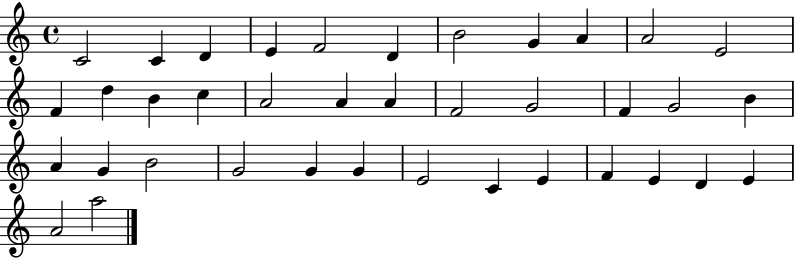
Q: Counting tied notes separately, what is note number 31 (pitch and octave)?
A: C4